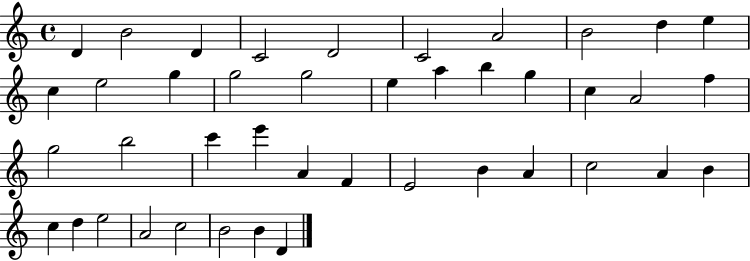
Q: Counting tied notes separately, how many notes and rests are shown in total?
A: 42